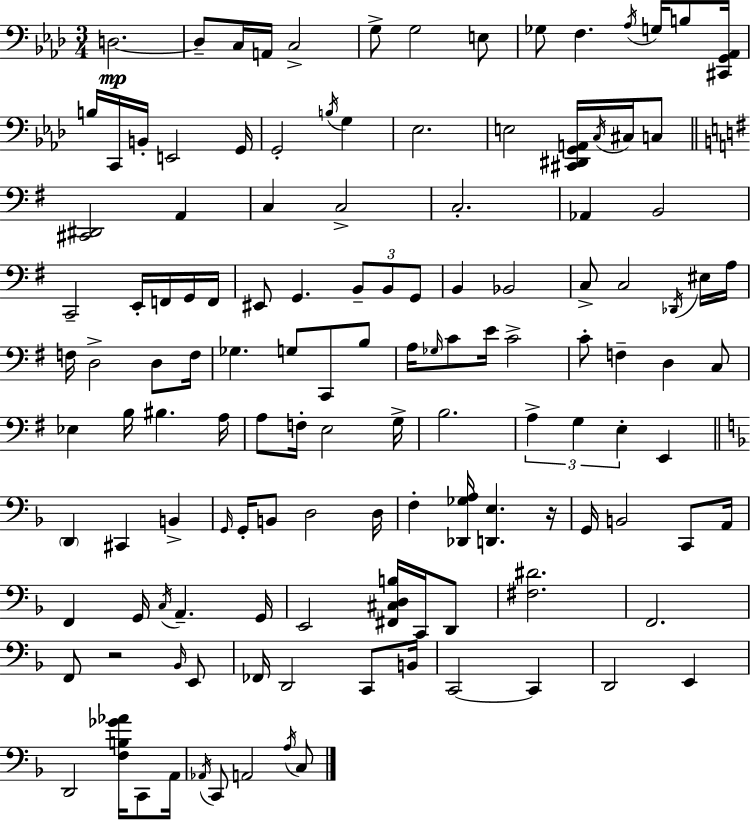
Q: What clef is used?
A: bass